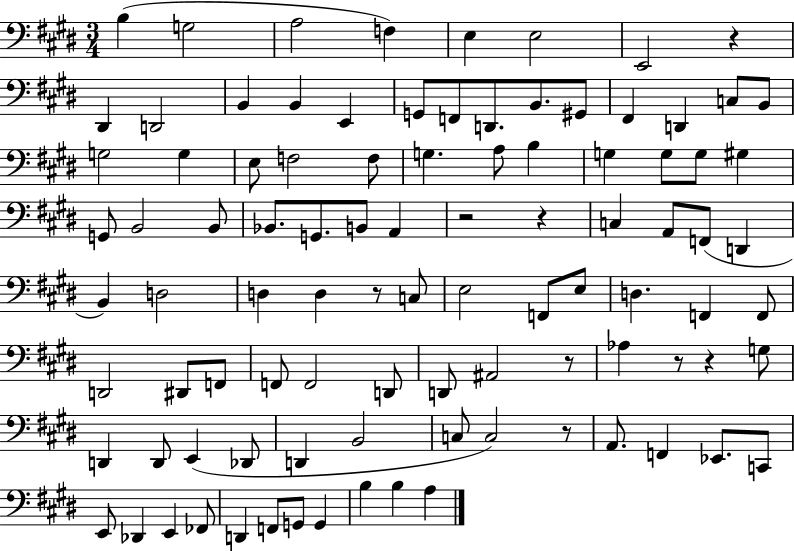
X:1
T:
M:3/4
L:1/8
K:E clef=bass
(B,2 =G,4 | A,4 =F,2) | E,2 E,4 | E,,4 z2 |
D,,2 =D,,4 | B,,2 B,,2 E,,2 | =G,, =F,, =D,,3/2 B,,3/2 ^G,, | F,,2 =D,,2 =C, B,, |
=G,4 =G,2 | E, =F,4 =F, | =G,3 A, B,2 | =G,2 =G, =G, ^G,2 |
=G,, B,,4 B,, | _B,,3/2 =G,,3/2 =B,, A,,2 | z4 z2 | =C,2 A,, (=F,, =D,,2 |
B,,2) =D,4 | =D,2 =D,2 z =C, | E,4 =F,, E, | =D,3 =F,,2 =F,, |
=D,,4 ^D,, =F,, | =F,, =F,,4 =D,, | =D,, ^A,,4 z | _A,2 z z2 =G, |
=D,,2 =D,, (E,,2 _D,, | =D,,2 B,,4 | =C, =C,4) z | A,,3/2 =F,,2 _E,,3/2 =C,, |
E,, _D,,2 E,,2 _F,, | =D,,2 =F,, =G,, =G,,2 | B,2 B,2 A,2 |]